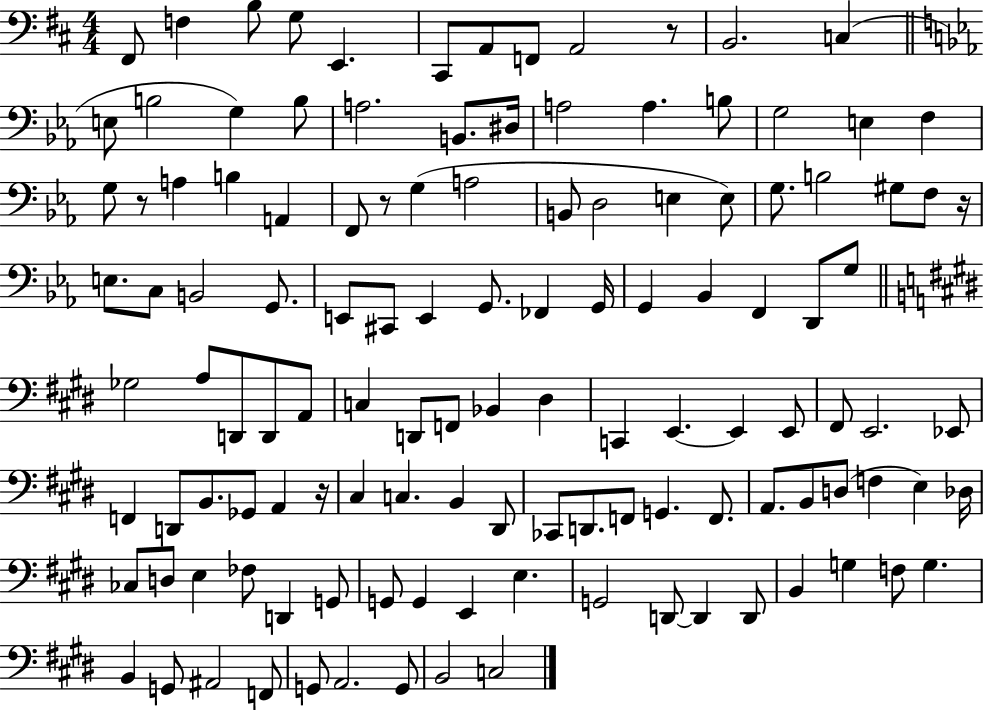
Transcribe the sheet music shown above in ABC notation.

X:1
T:
M:4/4
L:1/8
K:D clef=bass
F,, =F,2 B, G, E,,3 | C,, A,, =F,, A,,4 z | B,,6 (=C,2 ||
K:Cm clef=bass
=E, =B,4 G,2) =B, | =A,6 =B,,3/2 ^D,/2 | =A,4 =A,3 =B, | G,4 =E,2 F,2 |
G, z =A,2 =B,2 =A,,2 | F,, z (G,2 =A,4 | =B,, D,4 =E,2 =E,) | G,3/2 =B,4 ^G, F, z/2 |
=E,3/2 C, =B,,4 G,,3/2 | =E,, ^C,, =E,,2 G,,3/2 _F,,2 G,,/2 | G,,2 B,,2 F,,2 D,, G, ||
K:E clef=bass
_G,4 A, =D,, =D,, A,, | =C,2 =D,, =F,, _B,,2 ^D,2 | =C,,2 E,,3- E,,2 E,, | F,, E,,6 _E,, |
=F,,2 =D,, B,,3/2 _G,, A,,2 z/2 | C,2 =C,3 B,,2 D,, | _C,, =D,,3/2 =F,, =G,,3 =F,,3/2 | A,,3/2 B,, (=D, =F,2 E,2) _D,/2 |
_C, =D, E,2 _F, =D,,2 =G,, | =G,, =G,,2 E,,2 E,3 | =G,,4 =D,,- =D,,2 =D,, | B,,2 =G,2 =F, =G,3 |
B,,2 =G,, ^A,,4 =F,, | =G,, A,,6 =G,, | B,,4 =C,4 |]